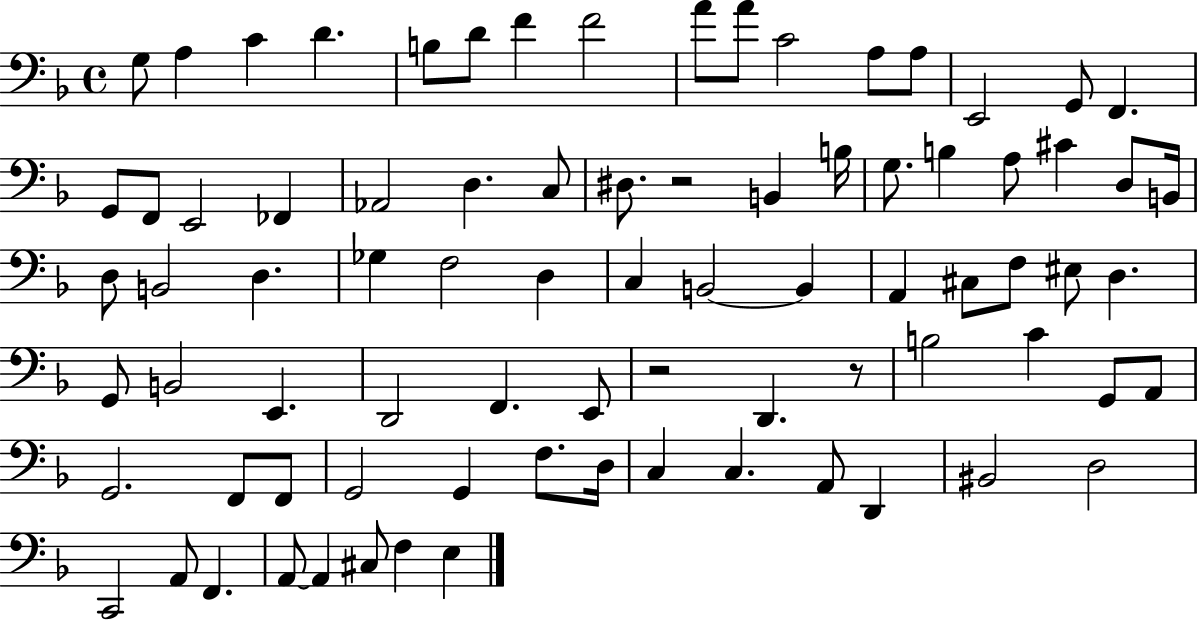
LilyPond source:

{
  \clef bass
  \time 4/4
  \defaultTimeSignature
  \key f \major
  g8 a4 c'4 d'4. | b8 d'8 f'4 f'2 | a'8 a'8 c'2 a8 a8 | e,2 g,8 f,4. | \break g,8 f,8 e,2 fes,4 | aes,2 d4. c8 | dis8. r2 b,4 b16 | g8. b4 a8 cis'4 d8 b,16 | \break d8 b,2 d4. | ges4 f2 d4 | c4 b,2~ b,4 | a,4 cis8 f8 eis8 d4. | \break g,8 b,2 e,4. | d,2 f,4. e,8 | r2 d,4. r8 | b2 c'4 g,8 a,8 | \break g,2. f,8 f,8 | g,2 g,4 f8. d16 | c4 c4. a,8 d,4 | bis,2 d2 | \break c,2 a,8 f,4. | a,8~ a,4 cis8 f4 e4 | \bar "|."
}